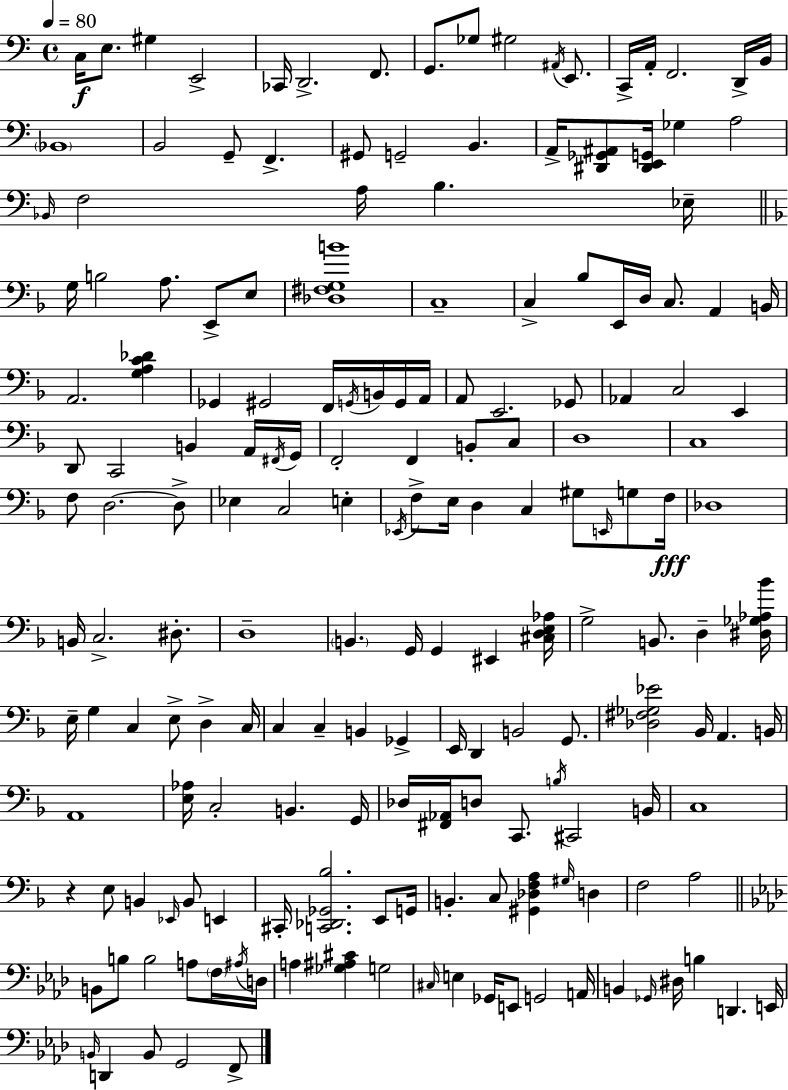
X:1
T:
M:C
L:1/8
Q:1/4=80
K:C clef=bass
!f!C,/2 E,3/2 ^G,2 !accent!E,,4 | _C,,/2 !accent!D,,6 F,,3/2 | G,,3/2 _G, ^G,4 {/^A,,/2} E,,3/2 | !accent!C,,/2 .A,,/2 F,,6 !accent!D,,/2 B,,/2 |
_B,,8 | B,,4 !tenuto!G,, !accent!F,,3 | ^G,, !tenuto!=G,,4 B,,3 | !accent!A,,/2 [^D,,_G,,^A,,] [^D,,E,,=G,,]/2 _G,2 =A,4 |
{_B,,/2} F,4 A,/2 =B,3 !tenuto!_E,/2 ||
K:F clef=bass
G,/2 =B,4 A,3/2 !accent!E,, E, | [_D,^F,G,=B]8 | !tenuto!C,8 | !accent!C,2 B, E,,/2 D,/2 C,3/2 A,,2 =B,,/2 |
A,,6 [G,A,C_D]2 | _G,,2 ^G,,4 F,,/2 {/=G,,/2} =B,,/2 =G,,/2 A,,/2 | A,, E,,6 _G,, | _A,,2 C,4 E,,2 |
D,, C,,4 =B,,2 A,,/2 {/^F,,/2} G,,/2 | .F,,4 F,,2 .=B,, C, | D,8 | C,8 |
F, D,6- !accent!D, | _E,2 C,4 .=E,2 | {/_E,,/2} !accent!F, =E,/2 D,2 C,2 ^G, {=E,,/2} =G, !fff!F,/2 | _D,8 |
=B,,/2 !accent!C,6 .^D,3/2 | !tenuto!D,8 | =B,,3 G,,/2 G,,2 ^E,,2 [^C,D,=E,_A,]/2 | !accent!G,4 =B,,3/2 !tenuto!D,2 [^D,_G,_A,_B]/2 |
!tenuto!E,/2 G,2 C,2 !accent!E, !accent!D,2 C,/2 | C,2 !tenuto!C,2 =B,,2 !accent!_G,,2 | E,,/2 D,,2 =B,,4 G,,3/2 | [_D,^F,_G,_E]4 B,,/2 A,,3 =B,,/2 |
A,,8 | [E,_A,]/2 .C,4 =B,,3 G,,/2 | _D,/2 [^F,,_A,,]/2 =D, C,,3/2 {/=B,/2} ^C,,4 =B,,/2 | C,8 |
z2 E, =B,,2 {_E,,/2} =B,, =E,,2 | .^C,,/2 [=C,,_D,,_G,,B,]6 E,, =G,,/2 | .=B,,3 C, [^G,,_D,F,A,]2 {^G,/2} =D,2 | F,4 A,4 ||
K:Fm clef=bass
=B,, =B, =B,4 =A, F,/2 {/^A,/2} =D,/2 | =A,2 [_G,^A,^C]2 =G,4 | {^C,/2} =E,2 _G,,/2 =E,, =G,,4 =A,,/2 | =B,,2 {_G,,/2} ^D,/2 =B,2 =D,,3 =E,,/2 |
{=B,,/2} =D,,2 =B,, G,,4 !accent!F,, |]